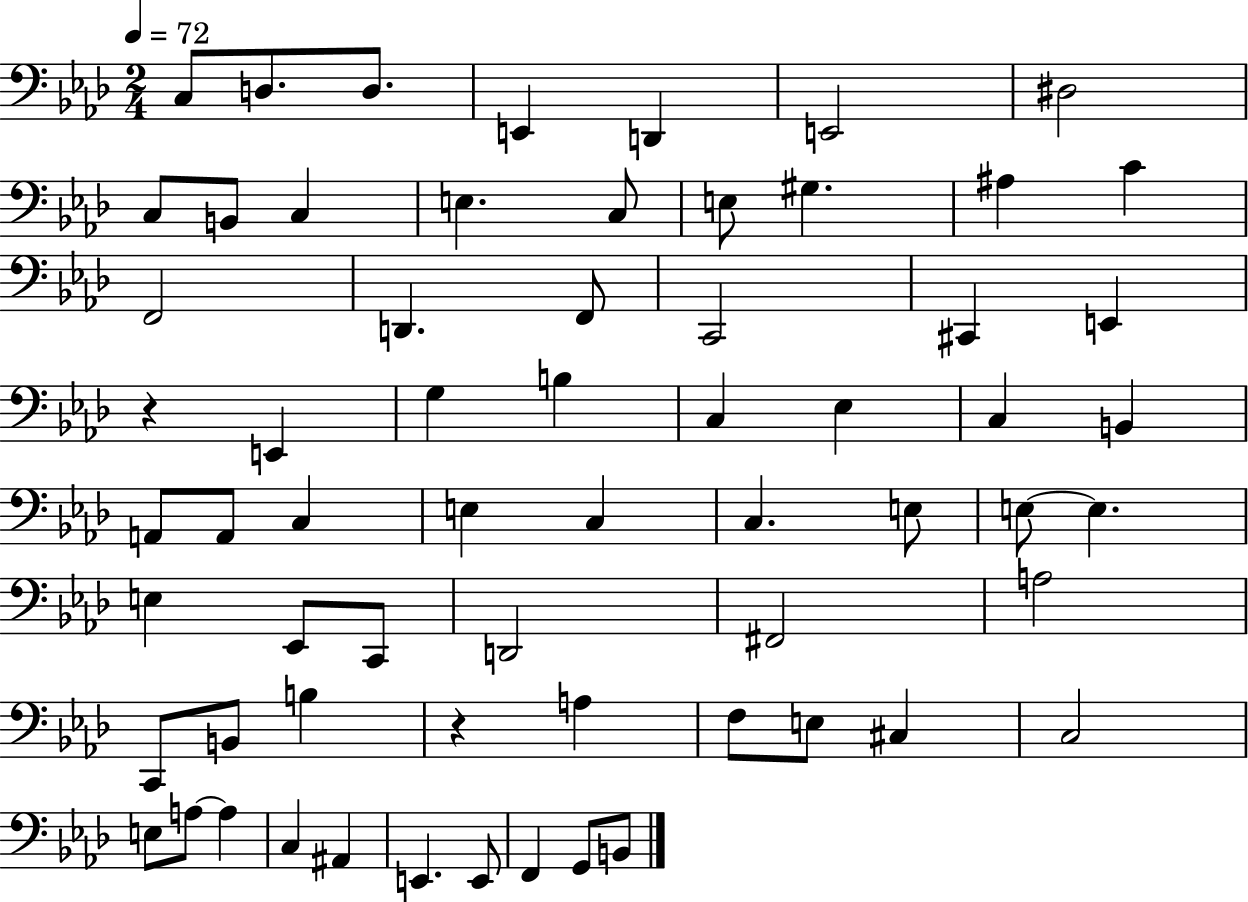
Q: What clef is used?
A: bass